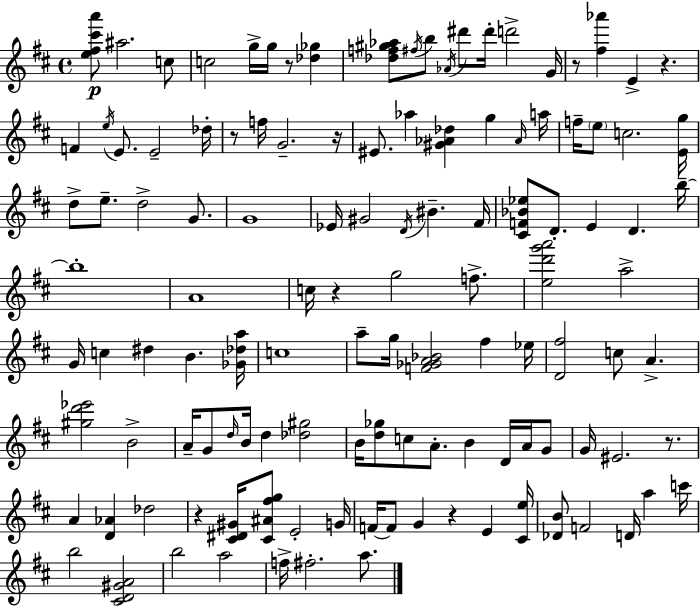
[E5,F#5,C#6,A6]/e A#5/h. C5/e C5/h G5/s G5/s R/e [Db5,Gb5]/q [Db5,F5,G#5,Ab5]/e {F#5/s} B5/e {Ab4/s} D#6/e D#6/s D6/h G4/s R/e [F#5,Ab6]/q E4/q R/q. F4/q {E5/s} E4/e. E4/h Db5/s R/e F5/s G4/h. R/s E#4/e. Ab5/q [G#4,Ab4,Db5]/q G5/q {Ab4/s} A5/s F5/s E5/e C5/h. [E4,G5]/s D5/e E5/e. D5/h G4/e. G4/w Eb4/s G#4/h {D4/s} B#4/q. F#4/s [C#4,F4,Bb4,Eb5]/e D4/e. E4/q D4/q. B5/s B5/w A4/w C5/s R/q G5/h F5/e. [E5,D6,G6,A6]/h A5/h G4/s C5/q D#5/q B4/q. [Gb4,Db5,A5]/s C5/w A5/e G5/s [F4,Gb4,A4,Bb4]/h F#5/q Eb5/s [D4,F#5]/h C5/e A4/q. [G#5,D6,Eb6]/h B4/h A4/s G4/e {D5/s} B4/s D5/q [Db5,G#5]/h B4/s [D5,Gb5]/e C5/e A4/e. B4/q D4/s A4/s G4/e G4/s E#4/h. R/e. A4/q [D4,Ab4]/q Db5/h R/q [C#4,D#4,G#4]/s [C#4,A#4,F#5,G5]/e E4/h G4/s F4/s F4/e G4/q R/q E4/q [C#4,E5]/s [Db4,B4]/e F4/h D4/s A5/q C6/s B5/h [C#4,D4,G#4,A4]/h B5/h A5/h F5/s F#5/h. A5/e.